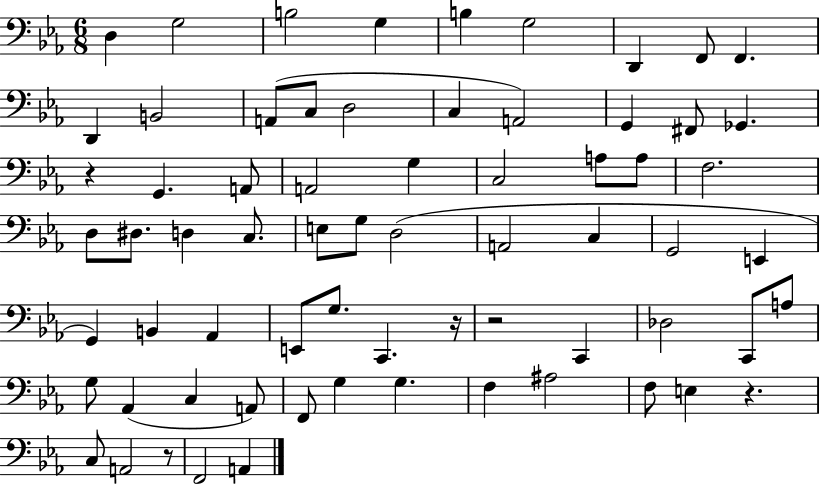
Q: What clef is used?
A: bass